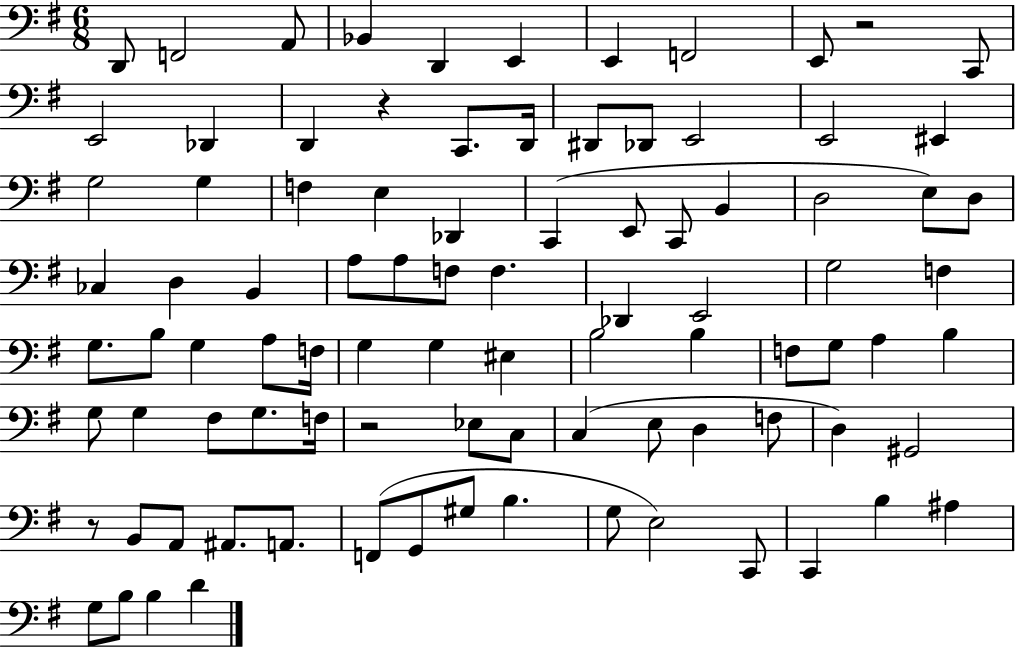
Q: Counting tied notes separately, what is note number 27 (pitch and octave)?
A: E2